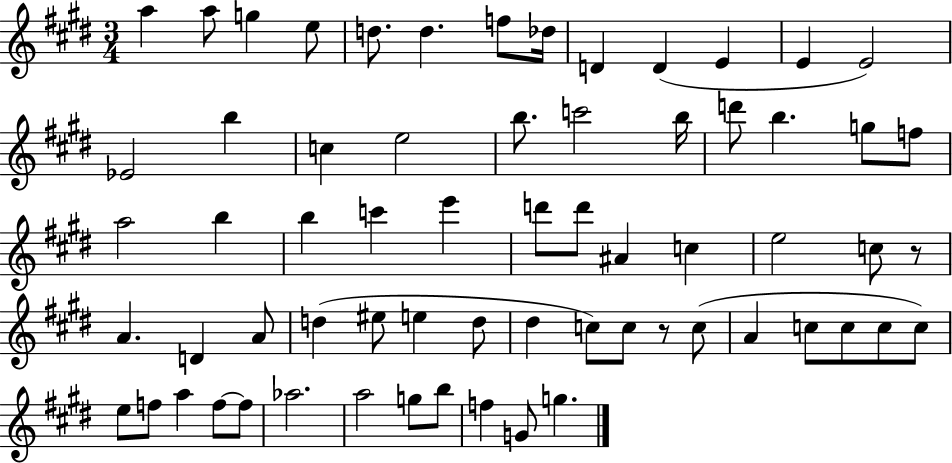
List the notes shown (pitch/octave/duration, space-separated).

A5/q A5/e G5/q E5/e D5/e. D5/q. F5/e Db5/s D4/q D4/q E4/q E4/q E4/h Eb4/h B5/q C5/q E5/h B5/e. C6/h B5/s D6/e B5/q. G5/e F5/e A5/h B5/q B5/q C6/q E6/q D6/e D6/e A#4/q C5/q E5/h C5/e R/e A4/q. D4/q A4/e D5/q E#5/e E5/q D5/e D#5/q C5/e C5/e R/e C5/e A4/q C5/e C5/e C5/e C5/e E5/e F5/e A5/q F5/e F5/e Ab5/h. A5/h G5/e B5/e F5/q G4/e G5/q.